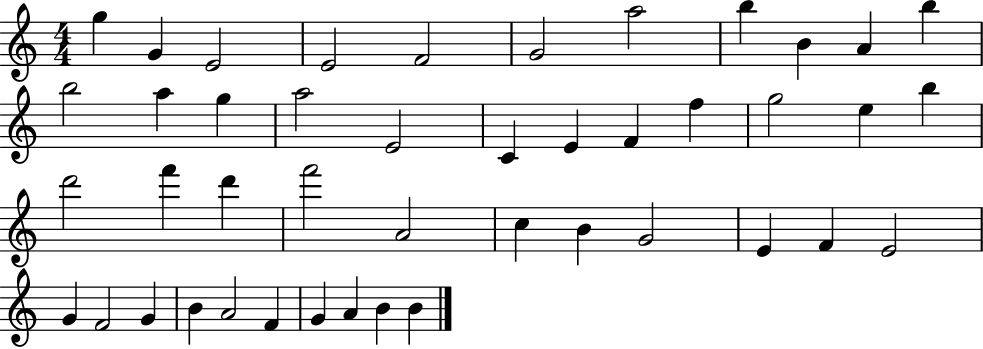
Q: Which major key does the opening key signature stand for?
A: C major